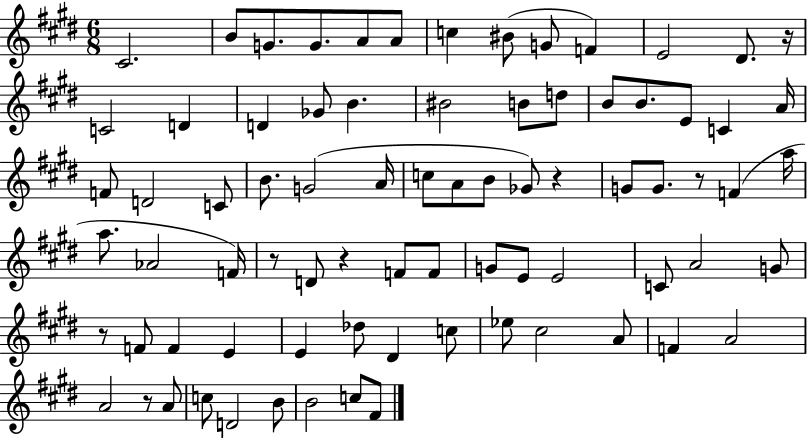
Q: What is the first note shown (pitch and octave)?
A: C#4